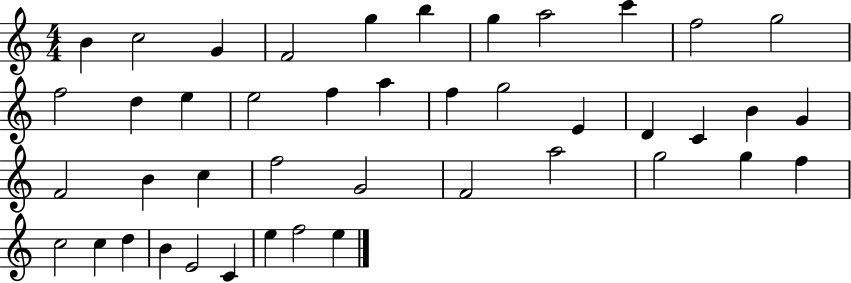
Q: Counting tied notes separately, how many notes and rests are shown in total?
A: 43